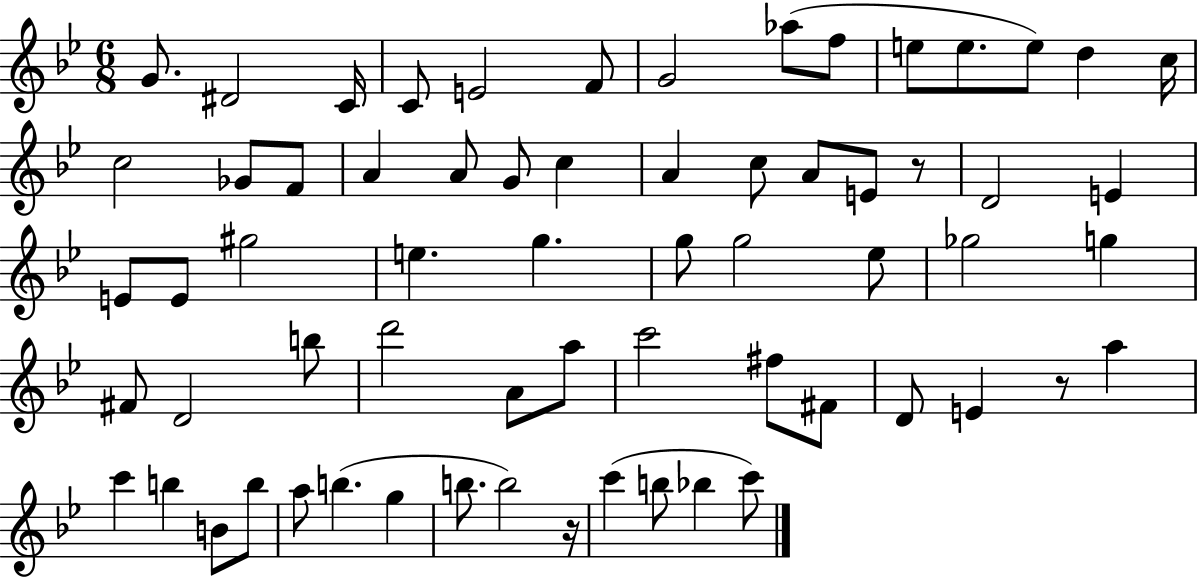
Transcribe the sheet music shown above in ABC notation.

X:1
T:
M:6/8
L:1/8
K:Bb
G3/2 ^D4 C/2 | C =E4 F | G4 (_a f | =e =e3/2 =e) d2 c/2 |
c4 _G F | A2 A G c2 | A2 c A =E z | D4 =E2 |
=E =E ^g4 | =e3 g3 | g g4 e | _g4 =g2 |
^F D4 =b | d'4 A a | c'4 ^f ^F | D =E2 z a2 |
c'2 =b2 =B =b | a (=b3 g2 | =b3/2 =b4) z/2 | (c'2 =b _b2 c') |]